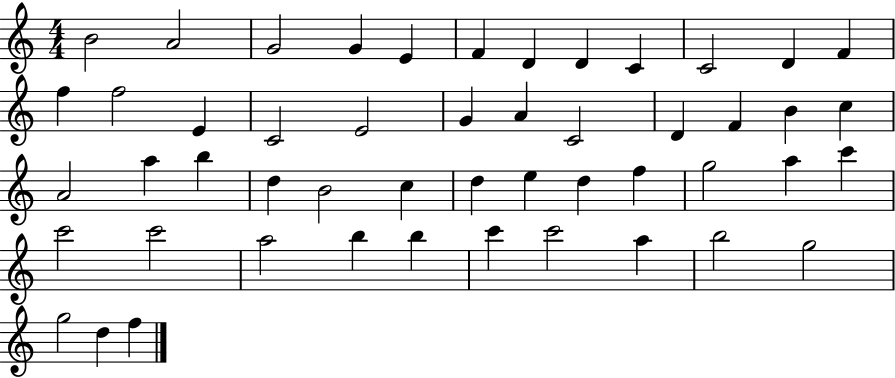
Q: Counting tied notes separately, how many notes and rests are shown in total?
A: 50